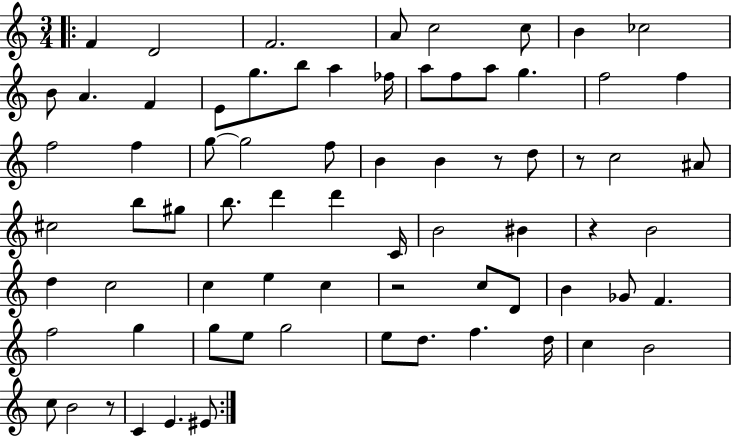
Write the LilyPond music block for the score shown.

{
  \clef treble
  \numericTimeSignature
  \time 3/4
  \key c \major
  \repeat volta 2 { \bar ".|:" f'4 d'2 | f'2. | a'8 c''2 c''8 | b'4 ces''2 | \break b'8 a'4. f'4 | e'8 g''8. b''8 a''4 fes''16 | a''8 f''8 a''8 g''4. | f''2 f''4 | \break f''2 f''4 | g''8~ g''2 f''8 | b'4 b'4 r8 d''8 | r8 c''2 ais'8 | \break cis''2 b''8 gis''8 | b''8. d'''4 d'''4 c'16 | b'2 bis'4 | r4 b'2 | \break d''4 c''2 | c''4 e''4 c''4 | r2 c''8 d'8 | b'4 ges'8 f'4. | \break f''2 g''4 | g''8 e''8 g''2 | e''8 d''8. f''4. d''16 | c''4 b'2 | \break c''8 b'2 r8 | c'4 e'4. eis'8 | }
}